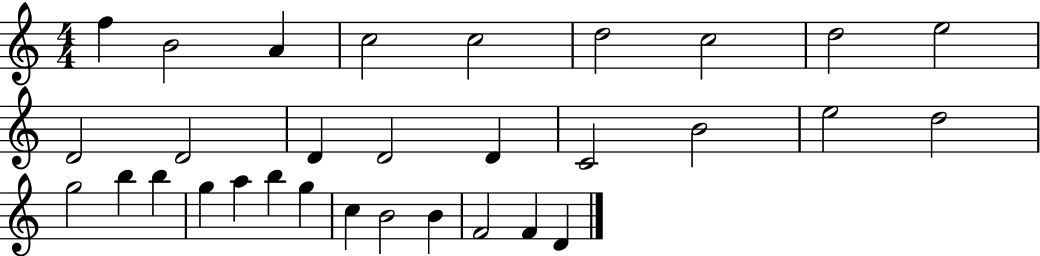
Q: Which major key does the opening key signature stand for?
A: C major